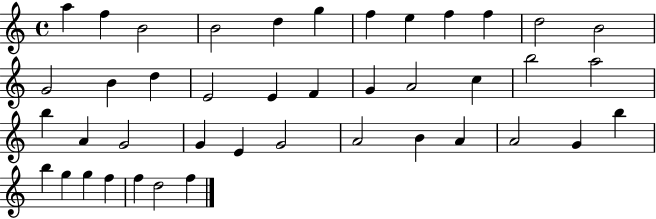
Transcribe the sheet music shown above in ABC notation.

X:1
T:
M:C
L:1/8
K:C
a2 f2 B4 | B4 d2 g2 | f2 e2 f2 f2 | d4 B4 |
G4 B2 d2 | E4 E2 F2 | G2 A4 c2 | b4 a4 |
b2 A2 G4 | G2 E2 G4 | A4 B2 A2 | A4 G2 b2 |
b2 g2 g2 f2 | f2 d4 f2 |]